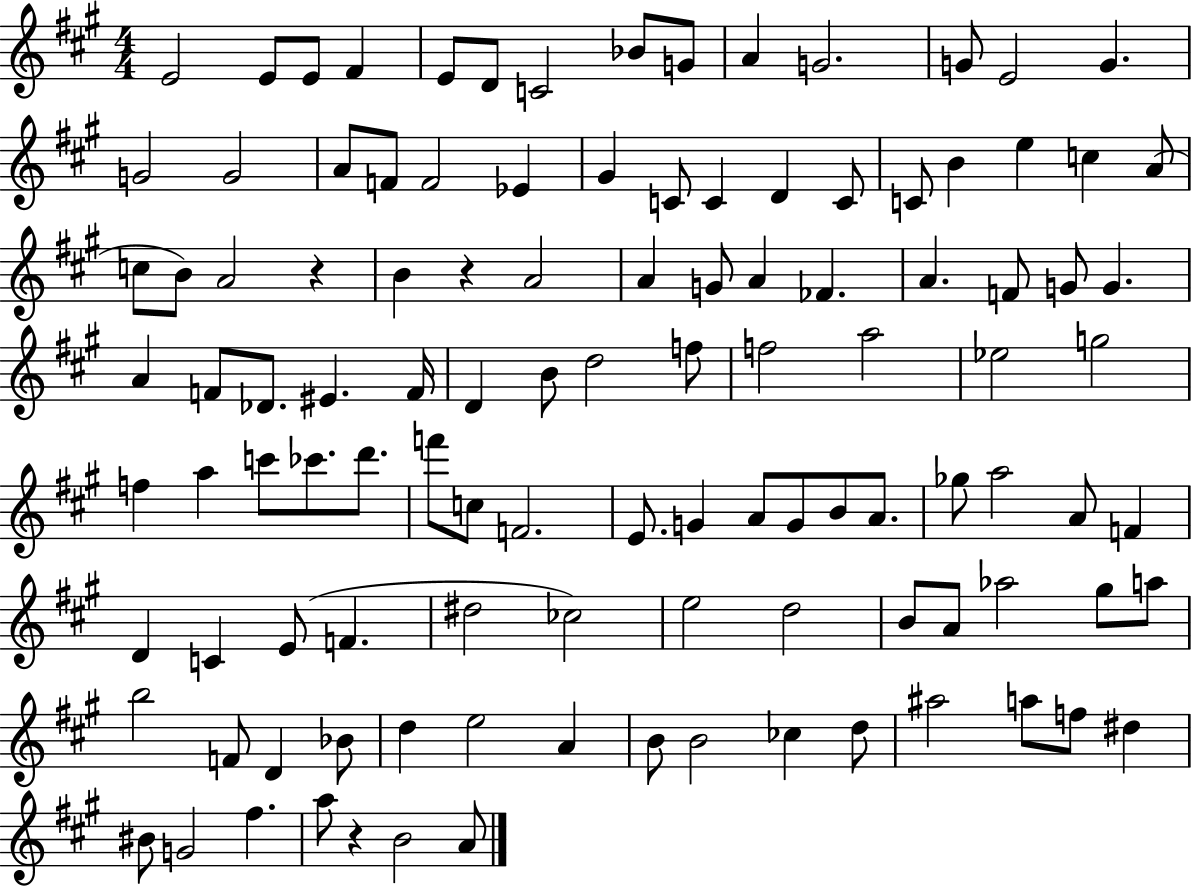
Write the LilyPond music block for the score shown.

{
  \clef treble
  \numericTimeSignature
  \time 4/4
  \key a \major
  e'2 e'8 e'8 fis'4 | e'8 d'8 c'2 bes'8 g'8 | a'4 g'2. | g'8 e'2 g'4. | \break g'2 g'2 | a'8 f'8 f'2 ees'4 | gis'4 c'8 c'4 d'4 c'8 | c'8 b'4 e''4 c''4 a'8( | \break c''8 b'8) a'2 r4 | b'4 r4 a'2 | a'4 g'8 a'4 fes'4. | a'4. f'8 g'8 g'4. | \break a'4 f'8 des'8. eis'4. f'16 | d'4 b'8 d''2 f''8 | f''2 a''2 | ees''2 g''2 | \break f''4 a''4 c'''8 ces'''8. d'''8. | f'''8 c''8 f'2. | e'8. g'4 a'8 g'8 b'8 a'8. | ges''8 a''2 a'8 f'4 | \break d'4 c'4 e'8( f'4. | dis''2 ces''2) | e''2 d''2 | b'8 a'8 aes''2 gis''8 a''8 | \break b''2 f'8 d'4 bes'8 | d''4 e''2 a'4 | b'8 b'2 ces''4 d''8 | ais''2 a''8 f''8 dis''4 | \break bis'8 g'2 fis''4. | a''8 r4 b'2 a'8 | \bar "|."
}